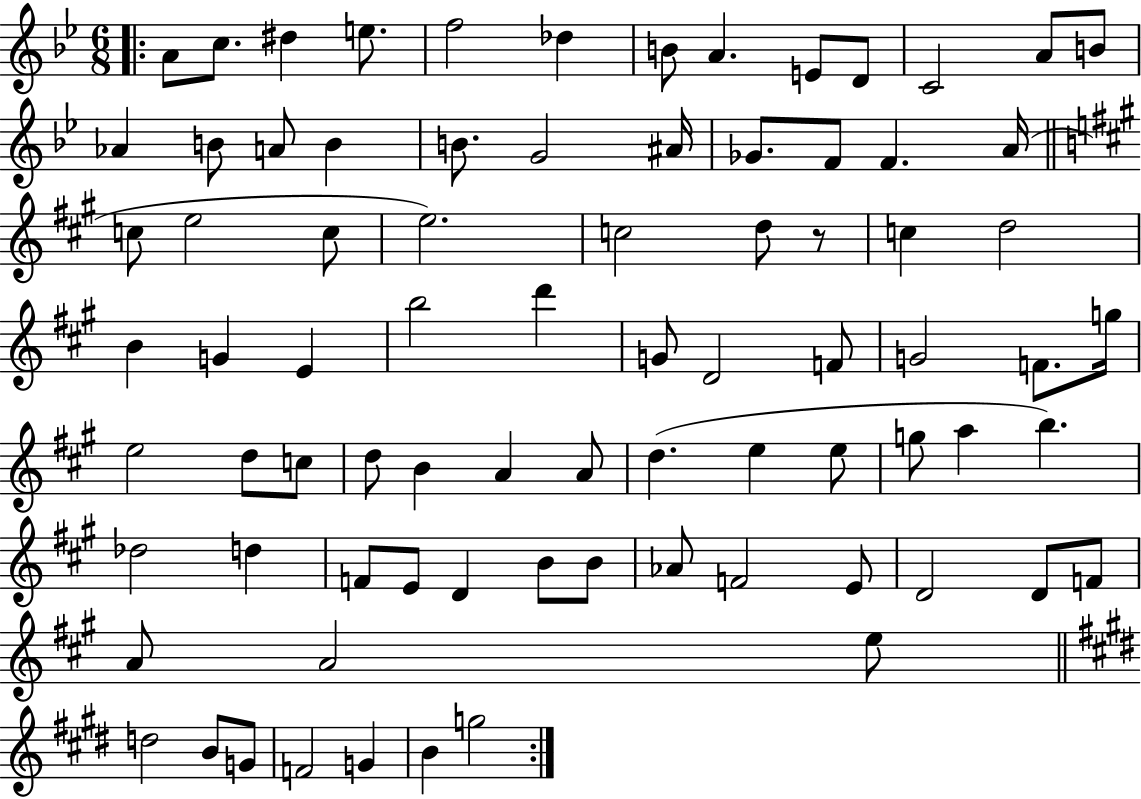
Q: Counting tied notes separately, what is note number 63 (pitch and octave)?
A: B4